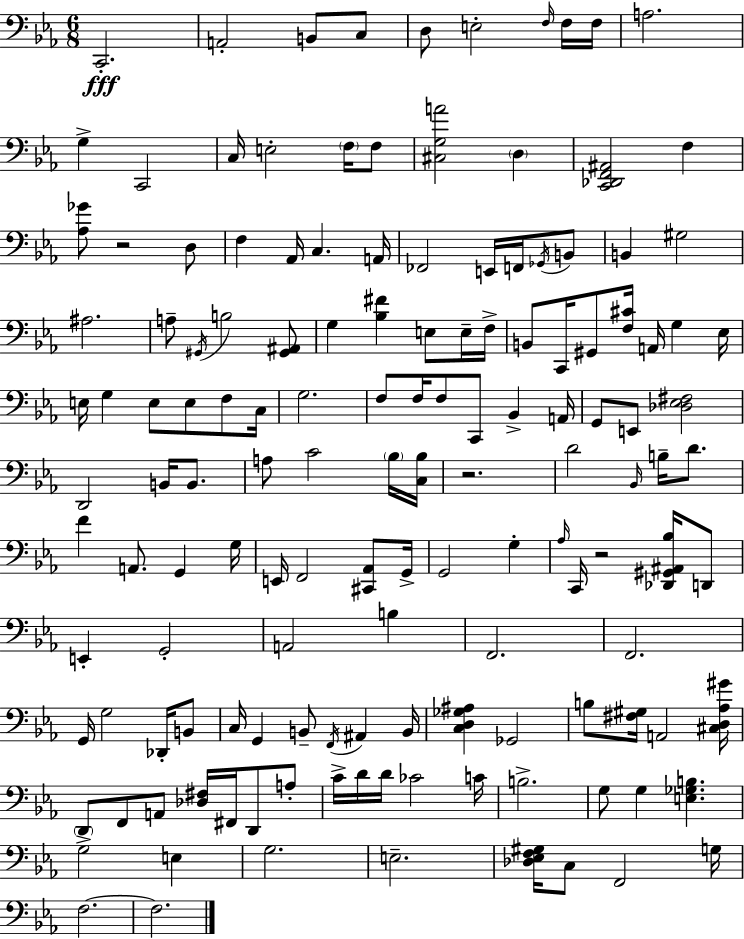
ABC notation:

X:1
T:
M:6/8
L:1/8
K:Cm clef=bass
!fff!.C,,6 | .=A,,4 =B,, C, | D, .=E,4 {F,/2} F,/2 F,/2 | =A,6 |
!accent!G,2 C,,4 | C,/2 .=E,4 F,/2 F, | [^C,G,=A]4 D,2 | [C,,_D,,F,,^A,,]4 F,2 |
[A,_G] z4 D, | F,2 A,,/2 C,3 =A,,/2 | _F,,4 =E,,/2 =F,,/2 {/_G,,/2} =B,, | =B,,2 ^G,4 |
^A,6 | !tenuto!=A, {/^G,,/2} =B,4 [^G,,^A,,] | G,2 [B,^F]2 =E, !tenuto!=E,/2 !accent!=F,/2 | =B,, C,,/2 ^G,, [F,^C]/2 =A,,/2 =G,2 E,/2 |
=E,/2 G,2 =E, =E, F, C,/2 | G,6 | F, F,/2 F, C,, !accent!B,,2 =A,,/2 | G,, =E,, [_D,_E,^F,]4 |
D,,4 =B,,/2 =B,,3/2 | =A, C4 B,/2 [C,B,]/2 | z6 | D4 {B,,/2} !tenuto!=B,/2 D3/2 |
F2 =A,,3/2 G,,2 G,/2 | =E,,/2 F,,4 [^C,,A,,] !accent!G,,/2 | G,,4 .G,2 | {A,/2} C,,/2 z4 [_D,,^G,,^A,,B,]/2 =D,, |
.=E,,2 .G,,4 | =A,,4 =B,2 | F,,6 | F,,6 |
G,,/2 G,4 ._D,,/2 =B,, | C,/2 G,,2 !tenuto!=B,, {/F,,/2} ^A,,2 =B,,/2 | [C,D,_G,^A,]2 _G,,4 | =B, [^F,^G,]/2 =A,,4 [^C,D,_A,^G]/2 |
D,, F,, =A,, [_D,^F,]/2 ^F,,/2 =D,, .=A, | !accent!C/2 D/2 D/2 _C4 =C/2 | !accent!=B,6 | G, G,2 [=E,_G,=B,]3 |
!accent!G,4 =E,2 | G,6 | !tenuto!=E,6 | [_D,E,F,^G,]/2 C, F,,4 =G,/2 |
F,6- | F,6 |]